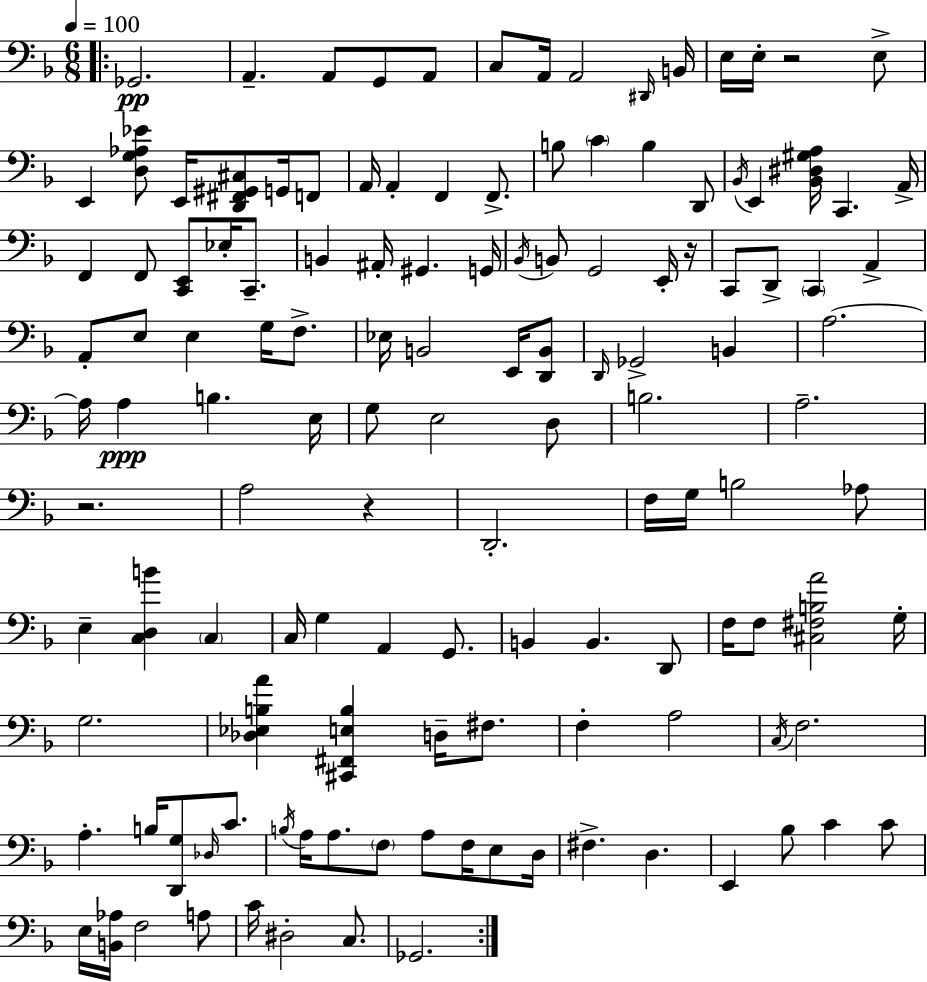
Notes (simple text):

Gb2/h. A2/q. A2/e G2/e A2/e C3/e A2/s A2/h {D#2/s} B2/s E3/s E3/s R/h E3/e E2/q [D3,G3,Ab3,Eb4]/e E2/s [D2,F#2,G#2,C#3]/e G2/s F2/e A2/s A2/q F2/q F2/e. B3/e C4/q B3/q D2/e {Bb2/s} E2/q [Bb2,D#3,G#3,A3]/s C2/q. A2/s F2/q F2/e [C2,E2]/e Eb3/s C2/e. B2/q A#2/s G#2/q. G2/s {Bb2/s} B2/e G2/h E2/s R/s C2/e D2/e C2/q A2/q A2/e E3/e E3/q G3/s F3/e. Eb3/s B2/h E2/s [D2,B2]/e {D2/s} Gb2/h B2/q A3/h. A3/s A3/q B3/q. E3/s G3/e E3/h D3/e B3/h. A3/h. R/h. A3/h R/q D2/h. F3/s G3/s B3/h Ab3/e E3/q [C3,D3,B4]/q C3/q C3/s G3/q A2/q G2/e. B2/q B2/q. D2/e F3/s F3/e [C#3,F#3,B3,A4]/h G3/s G3/h. [Db3,Eb3,B3,A4]/q [C#2,F#2,E3,B3]/q D3/s F#3/e. F3/q A3/h {C3/s} F3/h. A3/q. B3/s [D2,G3]/e {Db3/s} C4/e. {B3/s} A3/s A3/e. F3/e A3/e F3/s E3/e D3/s F#3/q. D3/q. E2/q Bb3/e C4/q C4/e E3/s [B2,Ab3]/s F3/h A3/e C4/s D#3/h C3/e. Gb2/h.